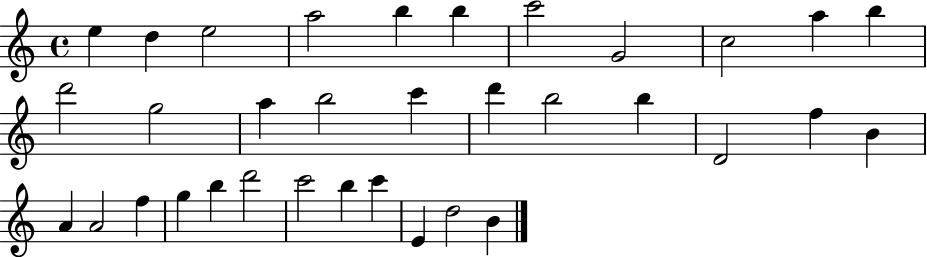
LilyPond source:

{
  \clef treble
  \time 4/4
  \defaultTimeSignature
  \key c \major
  e''4 d''4 e''2 | a''2 b''4 b''4 | c'''2 g'2 | c''2 a''4 b''4 | \break d'''2 g''2 | a''4 b''2 c'''4 | d'''4 b''2 b''4 | d'2 f''4 b'4 | \break a'4 a'2 f''4 | g''4 b''4 d'''2 | c'''2 b''4 c'''4 | e'4 d''2 b'4 | \break \bar "|."
}